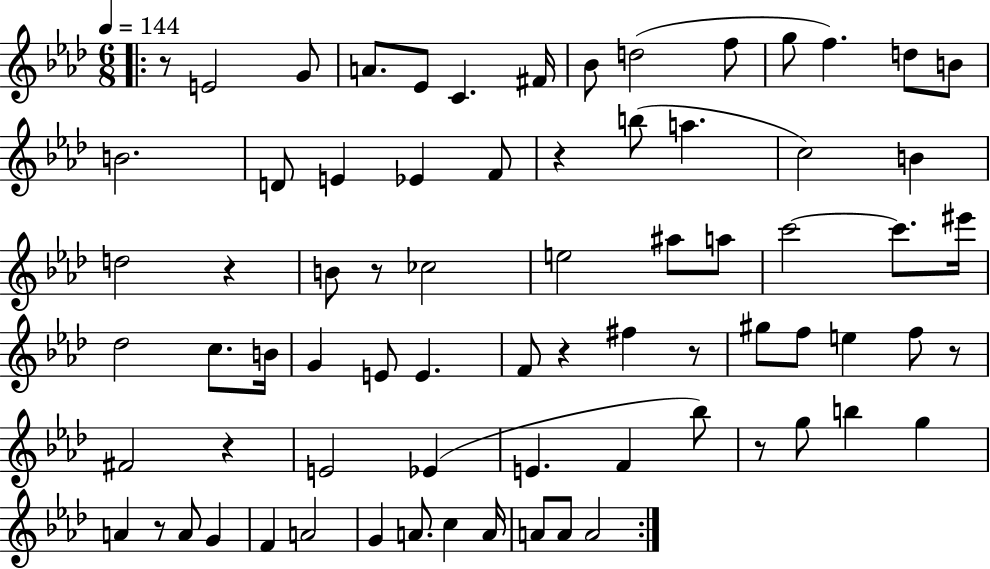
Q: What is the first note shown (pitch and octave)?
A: E4